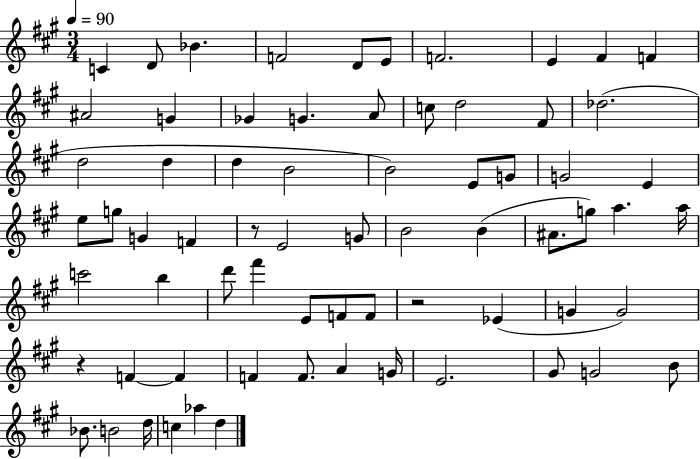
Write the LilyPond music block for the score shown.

{
  \clef treble
  \numericTimeSignature
  \time 3/4
  \key a \major
  \tempo 4 = 90
  c'4 d'8 bes'4. | f'2 d'8 e'8 | f'2. | e'4 fis'4 f'4 | \break ais'2 g'4 | ges'4 g'4. a'8 | c''8 d''2 fis'8 | des''2.( | \break d''2 d''4 | d''4 b'2 | b'2) e'8 g'8 | g'2 e'4 | \break e''8 g''8 g'4 f'4 | r8 e'2 g'8 | b'2 b'4( | ais'8. g''8) a''4. a''16 | \break c'''2 b''4 | d'''8 fis'''4 e'8 f'8 f'8 | r2 ees'4( | g'4 g'2) | \break r4 f'4~ f'4 | f'4 f'8. a'4 g'16 | e'2. | gis'8 g'2 b'8 | \break bes'8. b'2 d''16 | c''4 aes''4 d''4 | \bar "|."
}